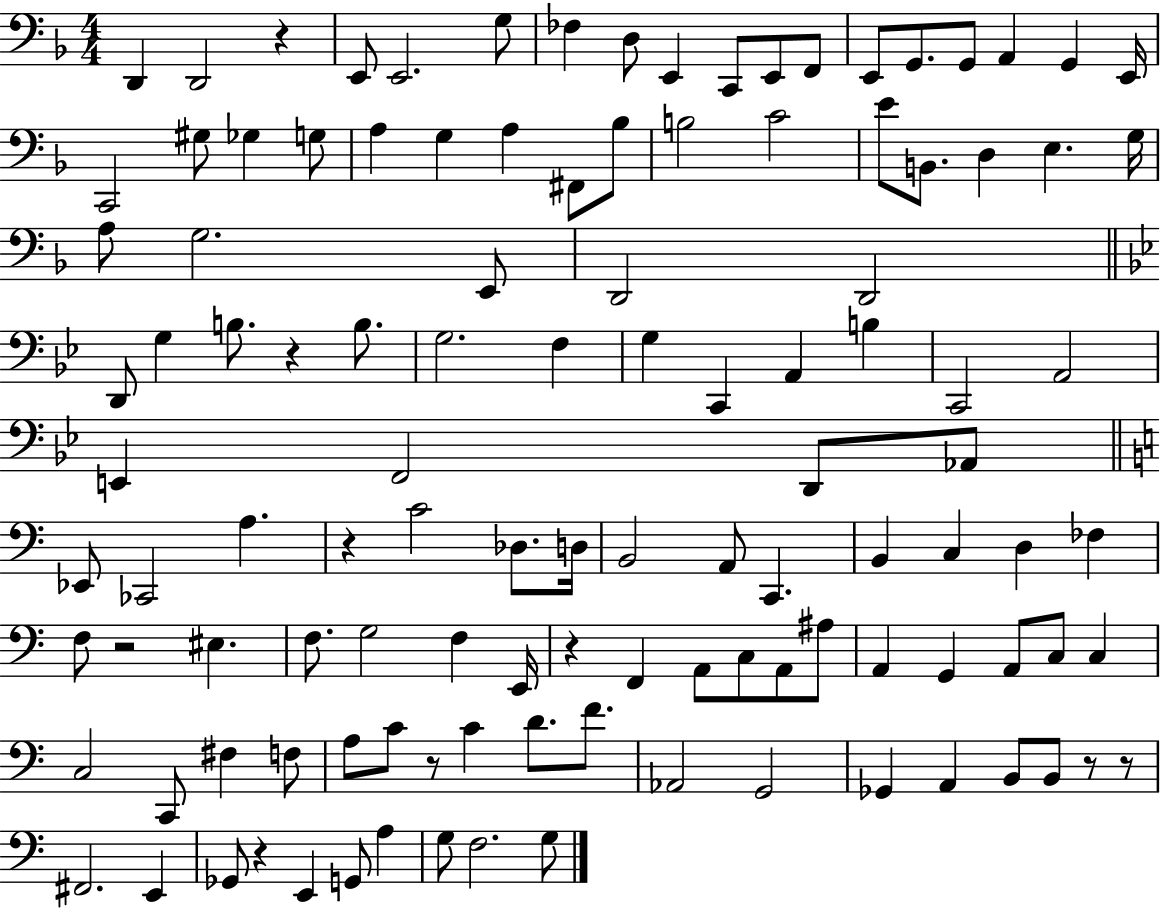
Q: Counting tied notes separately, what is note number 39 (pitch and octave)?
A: D2